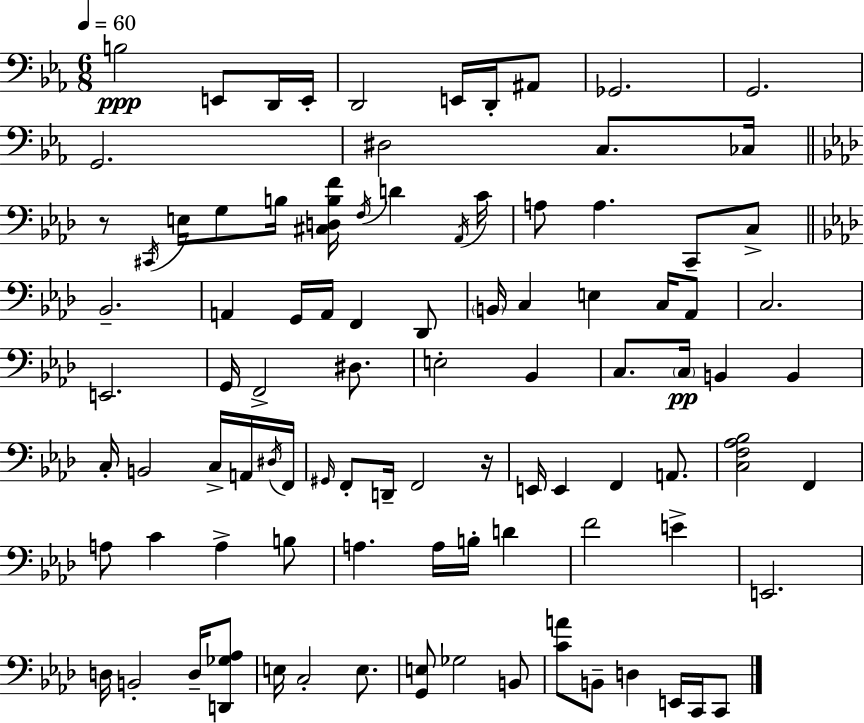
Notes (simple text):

B3/h E2/e D2/s E2/s D2/h E2/s D2/s A#2/e Gb2/h. G2/h. G2/h. D#3/h C3/e. Cb3/s R/e {C#2/s} E3/s G3/e B3/s [C#3,D3,B3,F4]/s {F3/s} D4/q {Ab2/s} C4/s A3/e A3/q. C2/e C3/e Bb2/h. A2/q G2/s A2/s F2/q Db2/e B2/s C3/q E3/q C3/s Ab2/e C3/h. E2/h. G2/s F2/h D#3/e. E3/h Bb2/q C3/e. C3/s B2/q B2/q C3/s B2/h C3/s A2/s {D#3/s} F2/s {G#2/s} F2/e D2/s F2/h R/s E2/s E2/q F2/q A2/e. [C3,F3,Ab3,Bb3]/h F2/q A3/e C4/q A3/q B3/e A3/q. A3/s B3/s D4/q F4/h E4/q E2/h. D3/s B2/h D3/s [D2,Gb3,Ab3]/e E3/s C3/h E3/e. [G2,E3]/e Gb3/h B2/e [C4,A4]/e B2/e D3/q E2/s C2/s C2/e